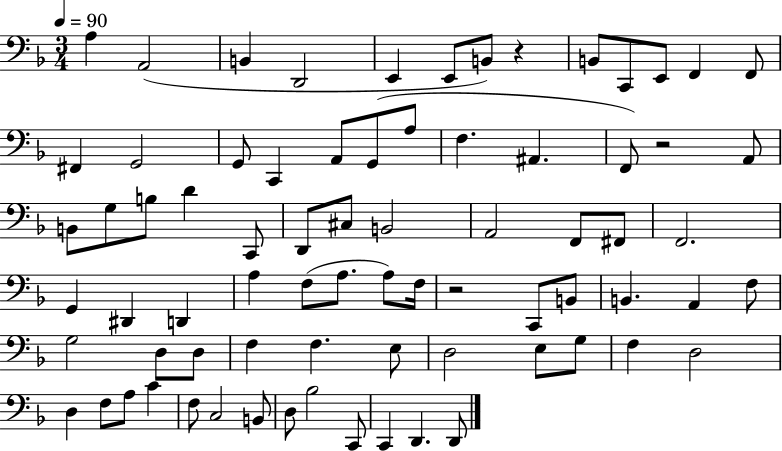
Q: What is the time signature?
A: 3/4